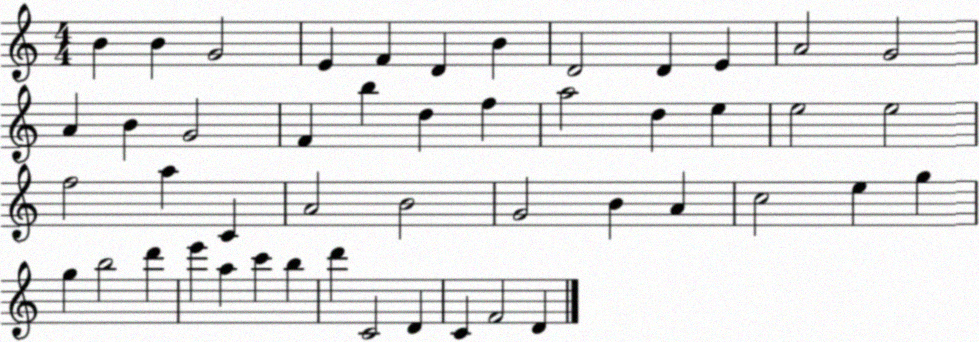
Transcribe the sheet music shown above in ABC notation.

X:1
T:
M:4/4
L:1/8
K:C
B2 B2 G4 | E2 F2 D2 B2 | D4 D2 E2 | A4 G4 |
A2 B2 G4 | F2 b2 d2 f2 | a4 d2 e2 | e4 e4 |
f4 a2 C2 | A4 B4 | G4 B2 A2 | c4 e2 g2 |
g2 b4 d'2 | e'2 a2 c'2 b2 | d'2 C4 D2 | C2 F4 D2 |]